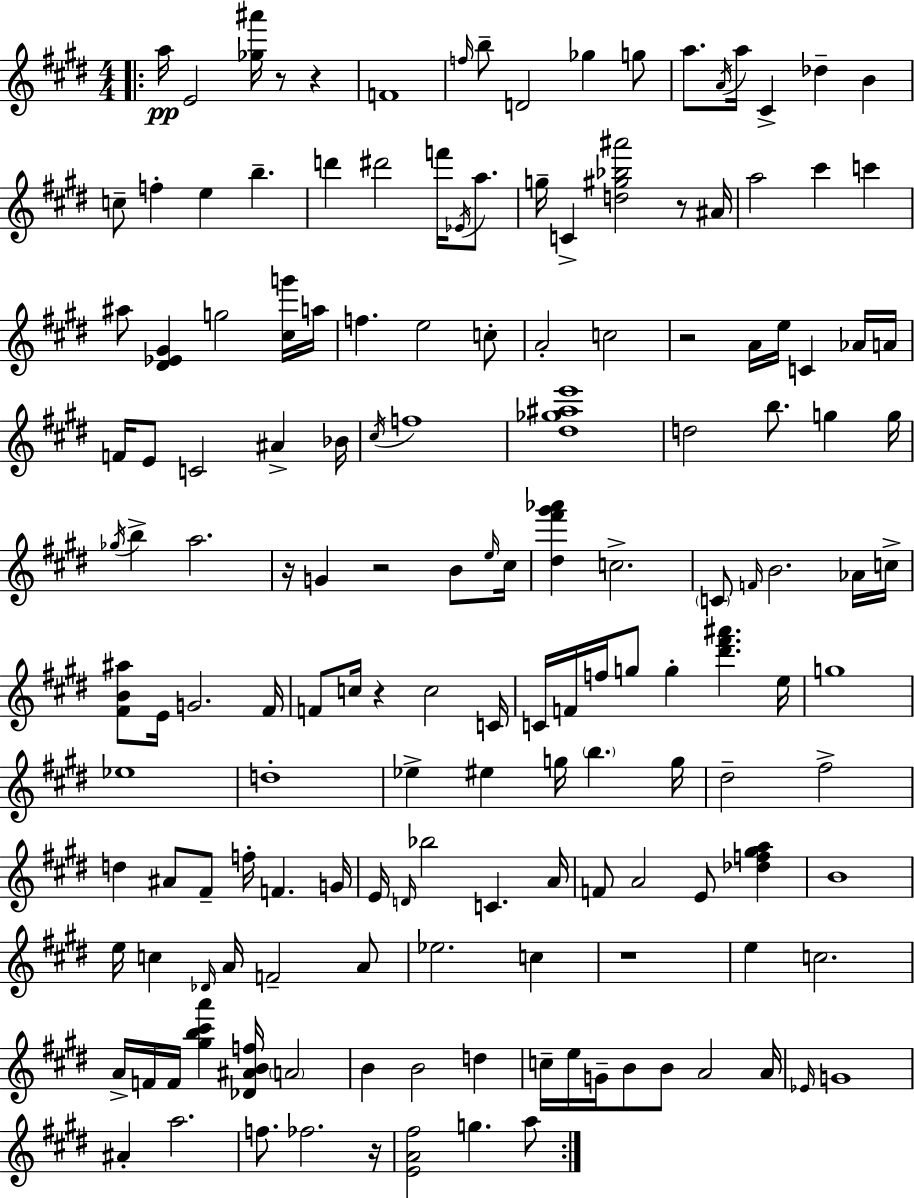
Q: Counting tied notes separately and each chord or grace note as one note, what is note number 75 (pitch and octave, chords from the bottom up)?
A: G4